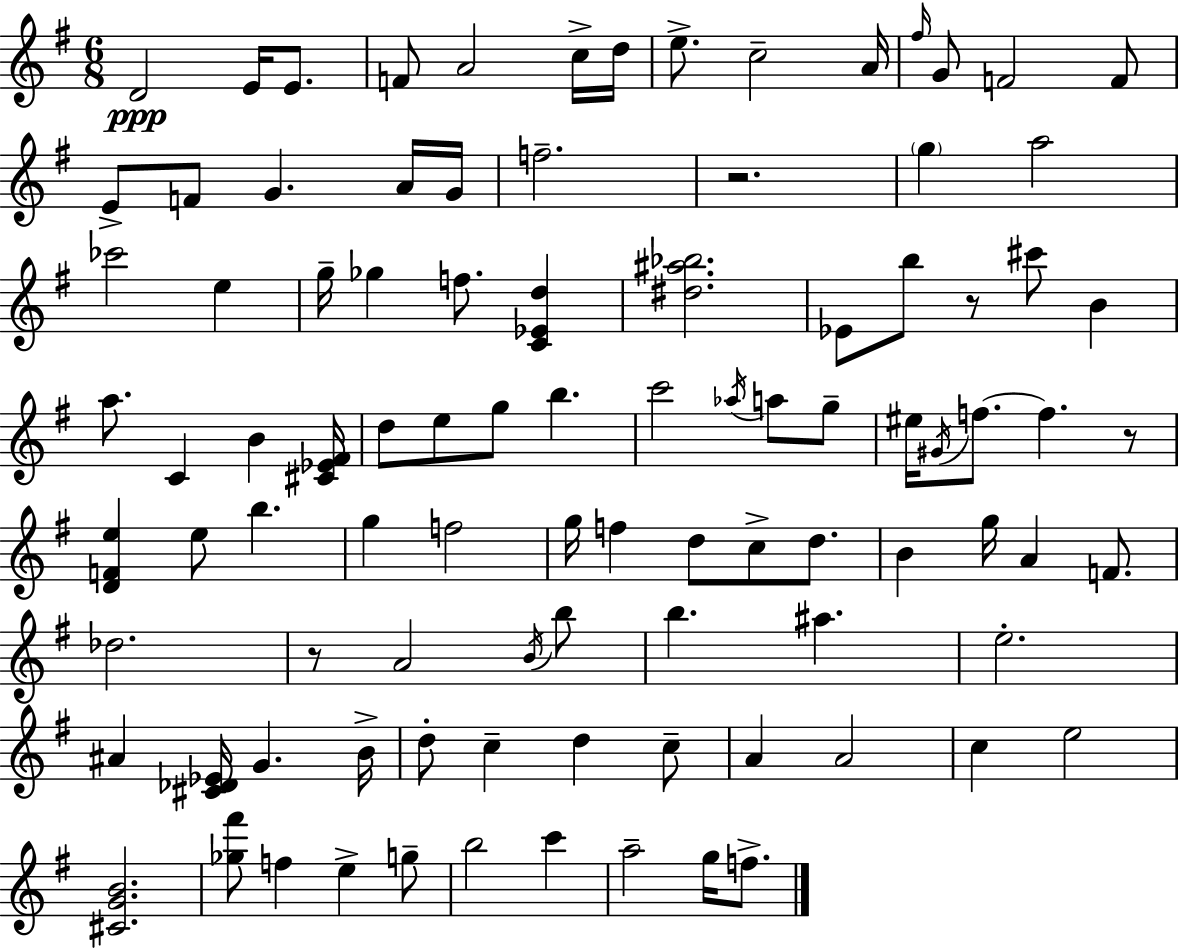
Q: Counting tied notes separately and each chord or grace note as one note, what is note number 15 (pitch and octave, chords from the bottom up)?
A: E4